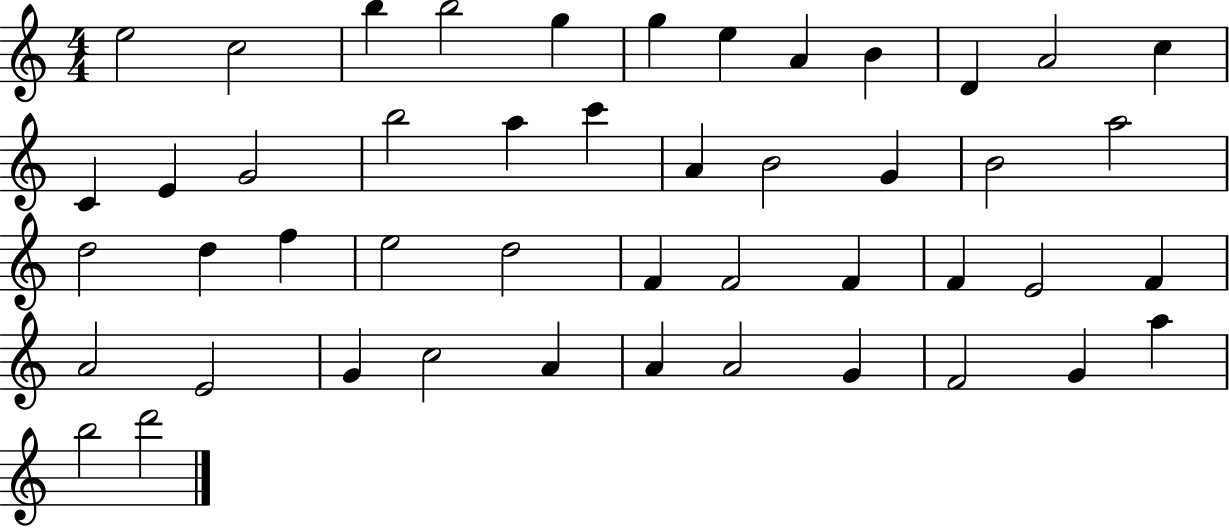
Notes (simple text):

E5/h C5/h B5/q B5/h G5/q G5/q E5/q A4/q B4/q D4/q A4/h C5/q C4/q E4/q G4/h B5/h A5/q C6/q A4/q B4/h G4/q B4/h A5/h D5/h D5/q F5/q E5/h D5/h F4/q F4/h F4/q F4/q E4/h F4/q A4/h E4/h G4/q C5/h A4/q A4/q A4/h G4/q F4/h G4/q A5/q B5/h D6/h